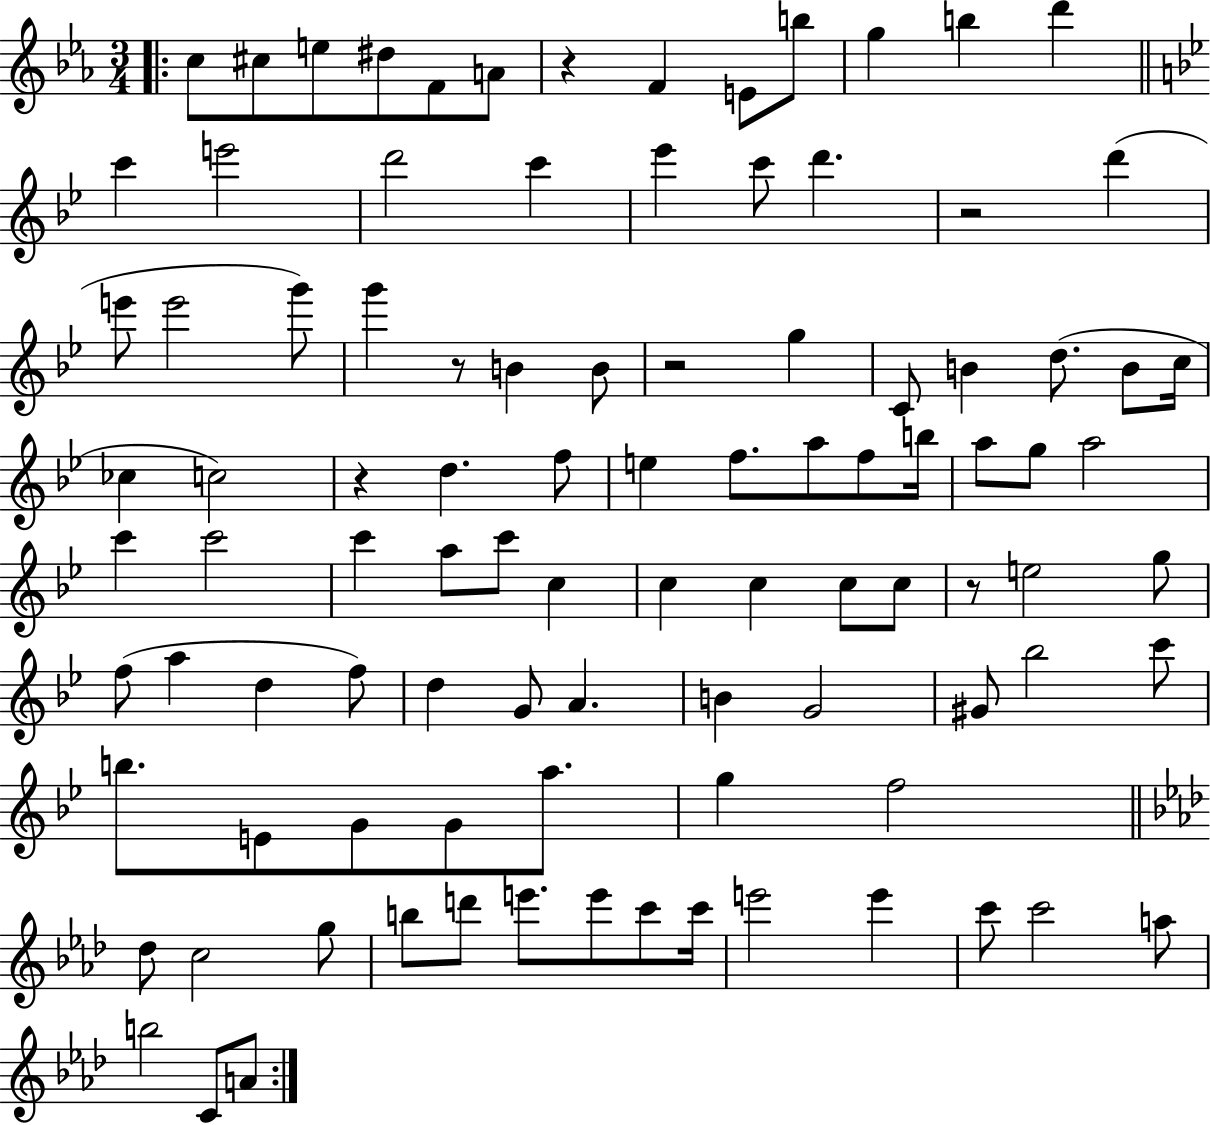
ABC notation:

X:1
T:
M:3/4
L:1/8
K:Eb
|: c ^c =e ^d F =A | z2 F2 =E =b | g2 =b2 d'2 ||
K:Bb
c'2 =e'4 | d'4 c'2 | e'2 c' d'3 | z4 (d'2 |
=e' =e'4 g') | g'2 z =B2 =B | z4 g2 | C =B2 (d3/2 =B c/2 |
_c2 =c4) | z2 d3 f | =e2 f3/2 a f =b/2 | a g a4 |
c'2 c'4 | c'2 a c' c2 | c2 c2 c c | z =e4 g |
(f a2 d2 f) | d2 G A3 | =B2 G4 | ^G b4 c' |
=b3/2 =E G G a3/2 | g2 f4 ||
K:Fm
d c4 g | =b =d' =e'3/2 =e' c' c'/2 | =e'4 =e'2 | c' c'4 =a |
=b4 C =A :|